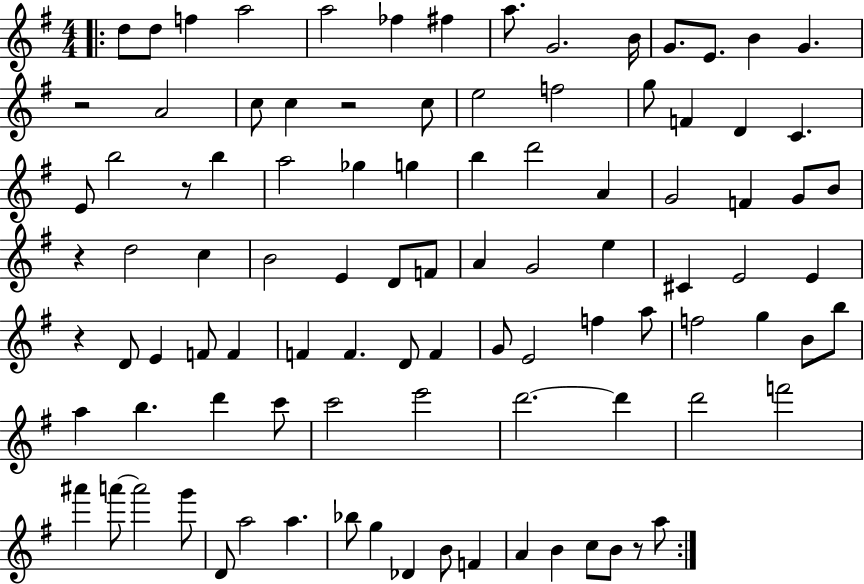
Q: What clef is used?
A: treble